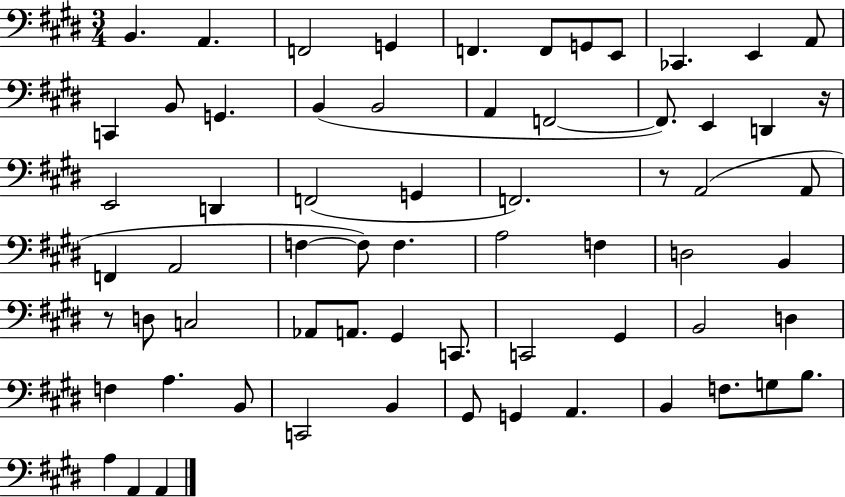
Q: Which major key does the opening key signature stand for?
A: E major